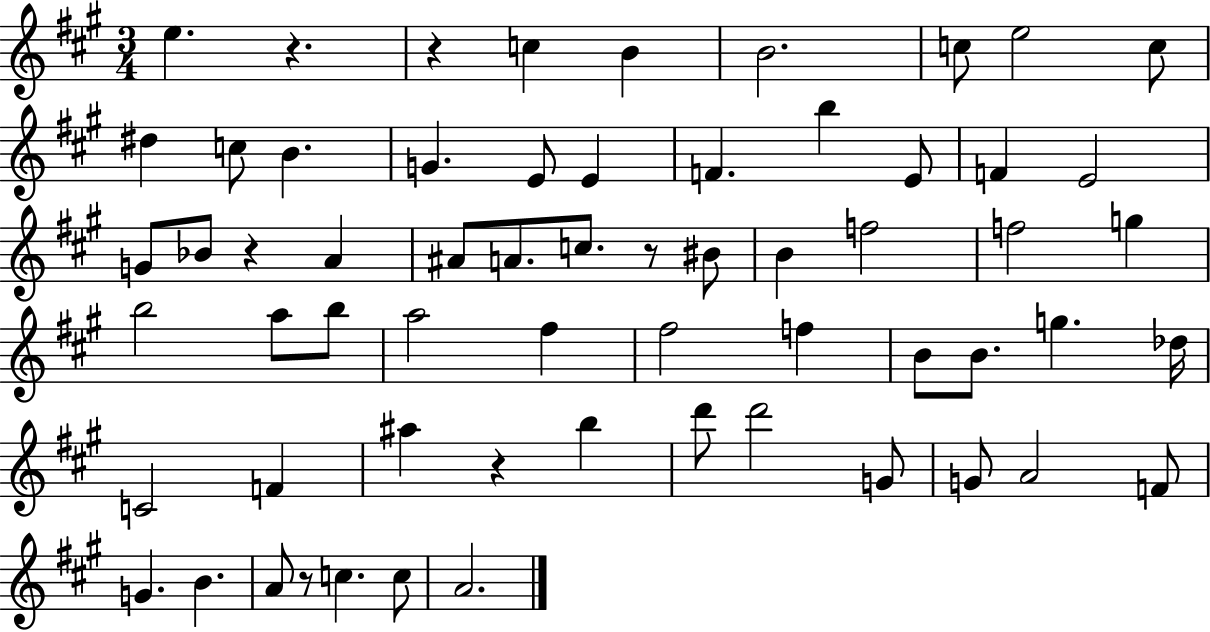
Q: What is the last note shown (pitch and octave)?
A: A4